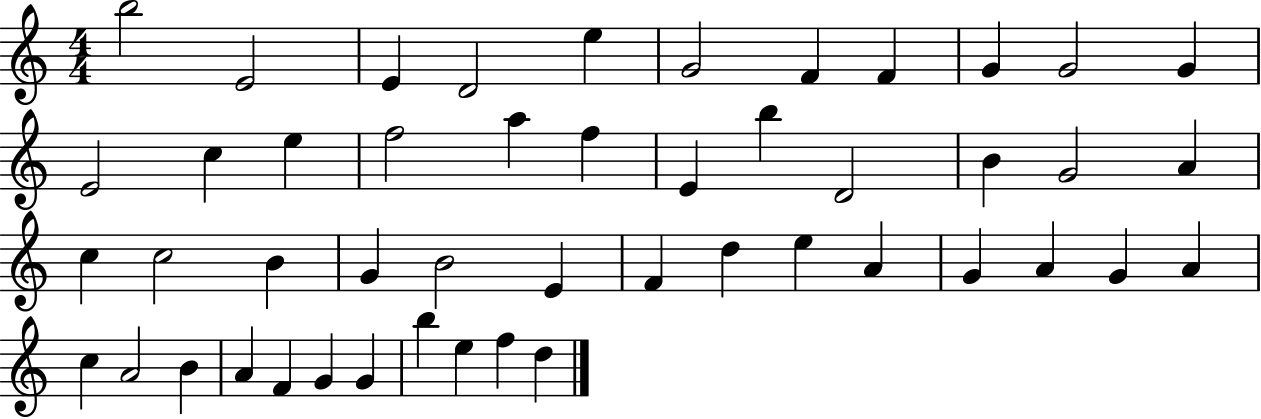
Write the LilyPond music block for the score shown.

{
  \clef treble
  \numericTimeSignature
  \time 4/4
  \key c \major
  b''2 e'2 | e'4 d'2 e''4 | g'2 f'4 f'4 | g'4 g'2 g'4 | \break e'2 c''4 e''4 | f''2 a''4 f''4 | e'4 b''4 d'2 | b'4 g'2 a'4 | \break c''4 c''2 b'4 | g'4 b'2 e'4 | f'4 d''4 e''4 a'4 | g'4 a'4 g'4 a'4 | \break c''4 a'2 b'4 | a'4 f'4 g'4 g'4 | b''4 e''4 f''4 d''4 | \bar "|."
}